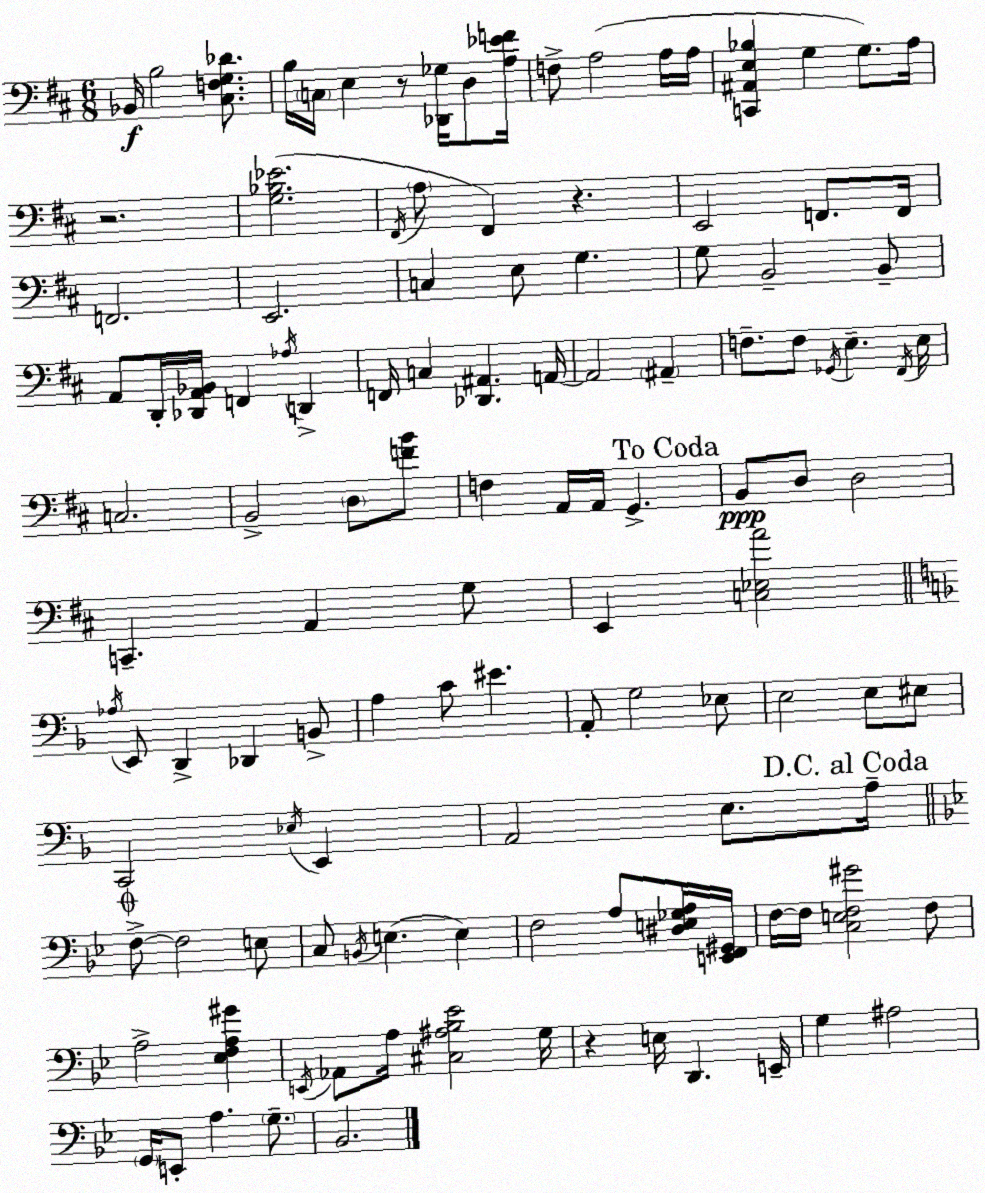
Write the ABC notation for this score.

X:1
T:
M:6/8
L:1/8
K:D clef=bass
!f!_B,,/2 =B,4 [C,=F,G,_D]3/2 | B,/2 =C,/2 E,2 z [_D,,_G,]/2 =D, [A,_E=F]/2 | !accent!=F, (A,4 A,/2 A,/2 | [=C,,^A,,E,_B,]2 G,2 G,3/2) =A,/2 |
z6 | ([G,_B,_E]6 | {/F,,/2} A, F,,2) z3 | E,,4 =F,,3/2 =F,,/2 |
=F,,6 | E,,6 | =C,2 E, G,3 | G, !tenuto!B,,4 !tenuto!B,, |
A,, .D,,/2 [_D,,A,,_B,,]/2 =F,,2 {/_A,/2} !accent!=D,,2 | =F,,/2 =C,2 [_D,,^A,,]3 =A,,/2- | A,,4 !tenuto!^A,,2 | !tenuto!=F,3/2 =F, {/_G,,/2} !tenuto!E,3 {/^F,,/2} E,/2 |
=C,6 | !accent!B,,4 D, [=FB] | =F,2 A,,/2 A,,/2 !accent!G,,3 "^To Coda"| !ppp!B,, D, D,4 |
!tenuto!=C,,3 A,,2 G, | E,,2 [=C,_E,A]4 ||
K:Dm clef=bass
{/_A,/2} E,, !accent!D,,2 _D,,2 !accent!=B,, | A,2 C ^E3 | .A,, G,4 _E, | E,4 E, ^E, |
C,,4 {/_E,/2} =E,,2 | A,,4 E,3/2 !tenuto!A,/2 "^D.C. al Coda"||
K:Gm clef=bass
!coda!!accent!F,- F,4 =E, | C, {/=B,,/2} (=E,3 =E,2) | F,4 A, [^D,=E,_G,A,]/2 [=E,,F,,^G,,]/2 | F,/2- F,/2 [C,=E,F,^G]4 F, |
!accent!A,4 [E,F,A,^G]2 | {/=E,,/2} _A,, =A,/2 [^C,^A,B,_E]4 G,/2 | z2 =E,/2 D,,3 !tenuto!=E,,/2 | G,2 ^A,4 |
G,,/2 .=E,, A,3 !tenuto!G,3/2 | B,,6 |]